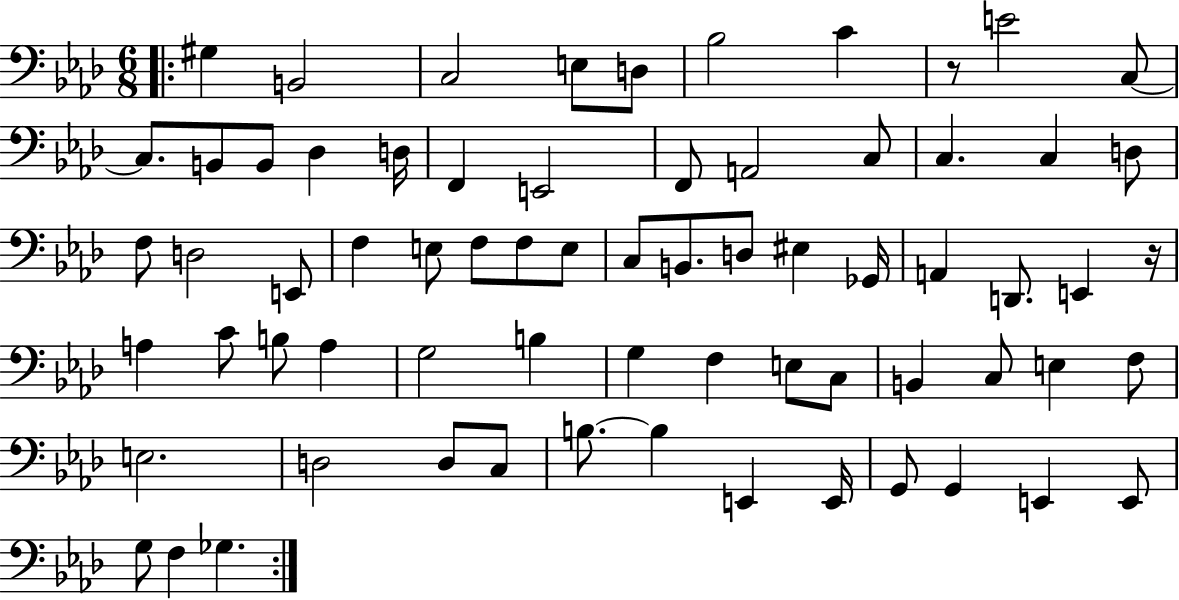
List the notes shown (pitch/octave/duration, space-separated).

G#3/q B2/h C3/h E3/e D3/e Bb3/h C4/q R/e E4/h C3/e C3/e. B2/e B2/e Db3/q D3/s F2/q E2/h F2/e A2/h C3/e C3/q. C3/q D3/e F3/e D3/h E2/e F3/q E3/e F3/e F3/e E3/e C3/e B2/e. D3/e E#3/q Gb2/s A2/q D2/e. E2/q R/s A3/q C4/e B3/e A3/q G3/h B3/q G3/q F3/q E3/e C3/e B2/q C3/e E3/q F3/e E3/h. D3/h D3/e C3/e B3/e. B3/q E2/q E2/s G2/e G2/q E2/q E2/e G3/e F3/q Gb3/q.